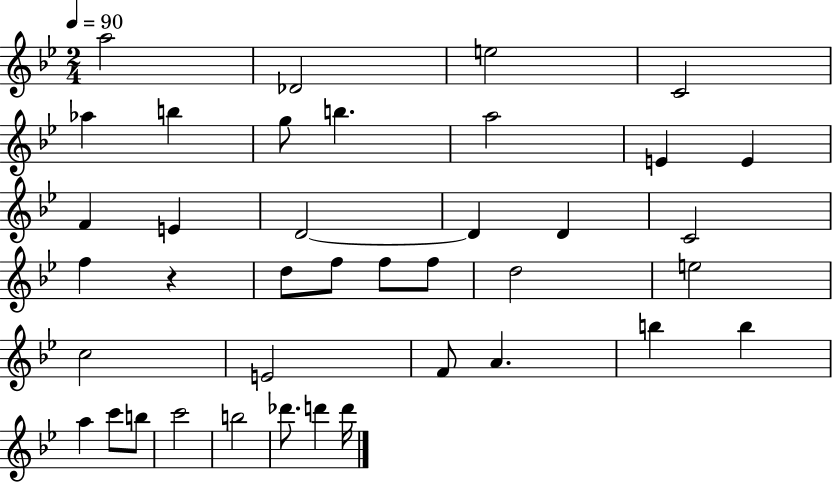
{
  \clef treble
  \numericTimeSignature
  \time 2/4
  \key bes \major
  \tempo 4 = 90
  a''2 | des'2 | e''2 | c'2 | \break aes''4 b''4 | g''8 b''4. | a''2 | e'4 e'4 | \break f'4 e'4 | d'2~ | d'4 d'4 | c'2 | \break f''4 r4 | d''8 f''8 f''8 f''8 | d''2 | e''2 | \break c''2 | e'2 | f'8 a'4. | b''4 b''4 | \break a''4 c'''8 b''8 | c'''2 | b''2 | des'''8. d'''4 d'''16 | \break \bar "|."
}